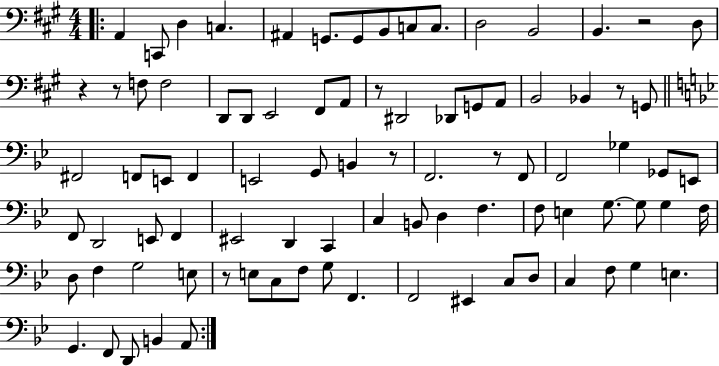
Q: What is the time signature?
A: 4/4